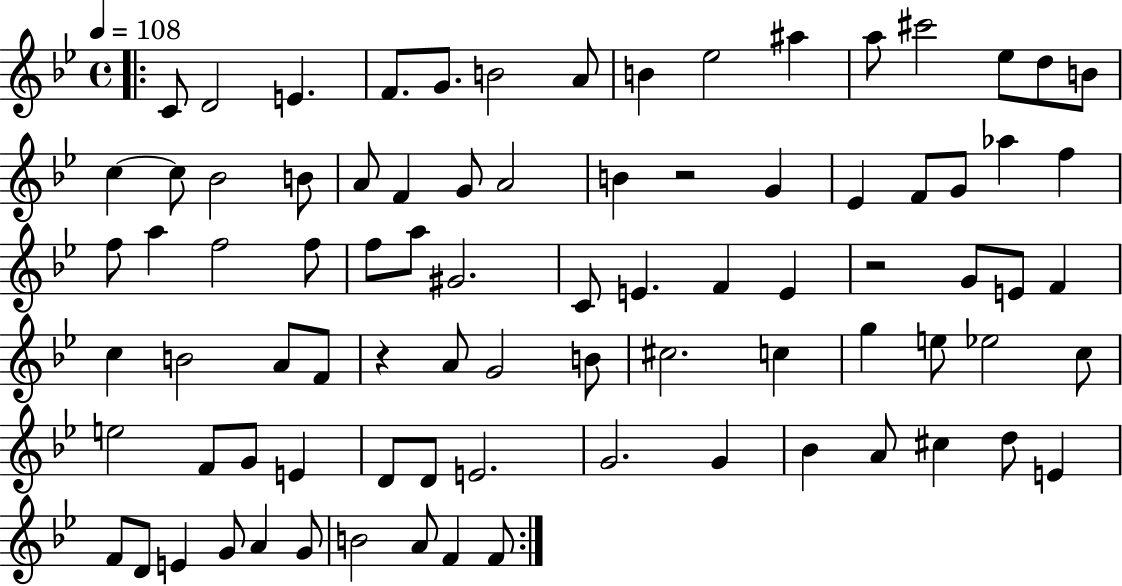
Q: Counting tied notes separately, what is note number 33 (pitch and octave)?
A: F5